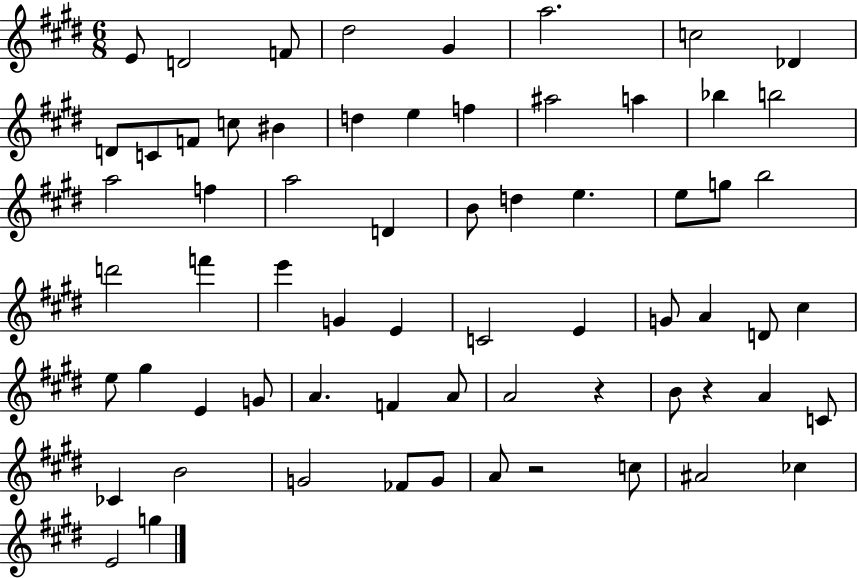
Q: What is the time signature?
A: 6/8